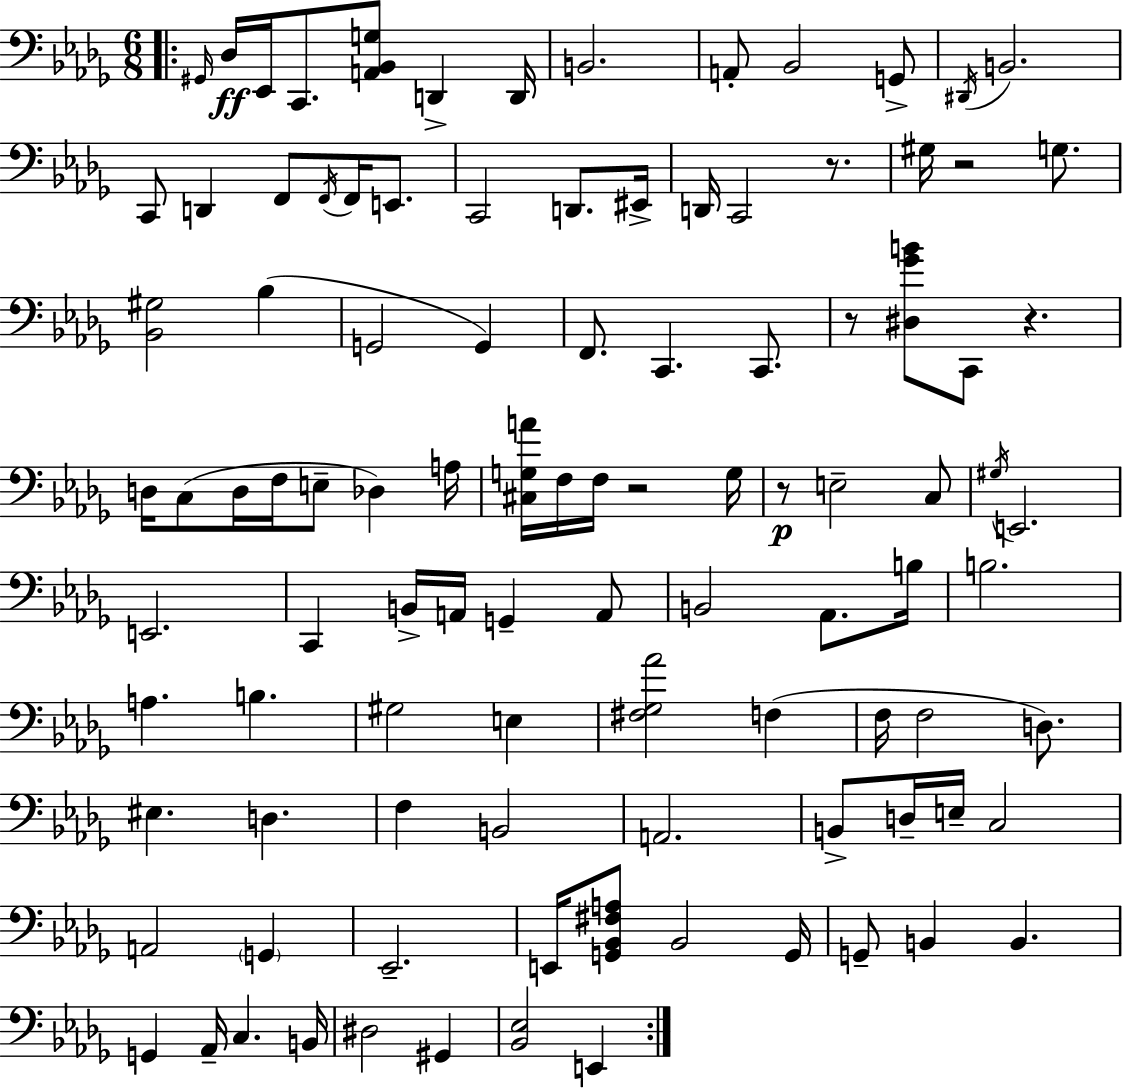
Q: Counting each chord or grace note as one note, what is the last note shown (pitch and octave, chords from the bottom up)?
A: E2